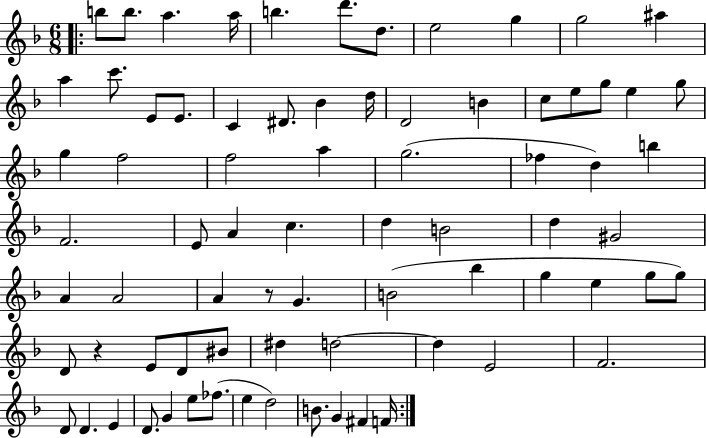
B5/e B5/e. A5/q. A5/s B5/q. D6/e. D5/e. E5/h G5/q G5/h A#5/q A5/q C6/e. E4/e E4/e. C4/q D#4/e. Bb4/q D5/s D4/h B4/q C5/e E5/e G5/e E5/q G5/e G5/q F5/h F5/h A5/q G5/h. Fb5/q D5/q B5/q F4/h. E4/e A4/q C5/q. D5/q B4/h D5/q G#4/h A4/q A4/h A4/q R/e G4/q. B4/h Bb5/q G5/q E5/q G5/e G5/e D4/e R/q E4/e D4/e B#4/e D#5/q D5/h D5/q E4/h F4/h. D4/e D4/q. E4/q D4/e. G4/q E5/e Fb5/e. E5/q D5/h B4/e. G4/q F#4/q F4/s